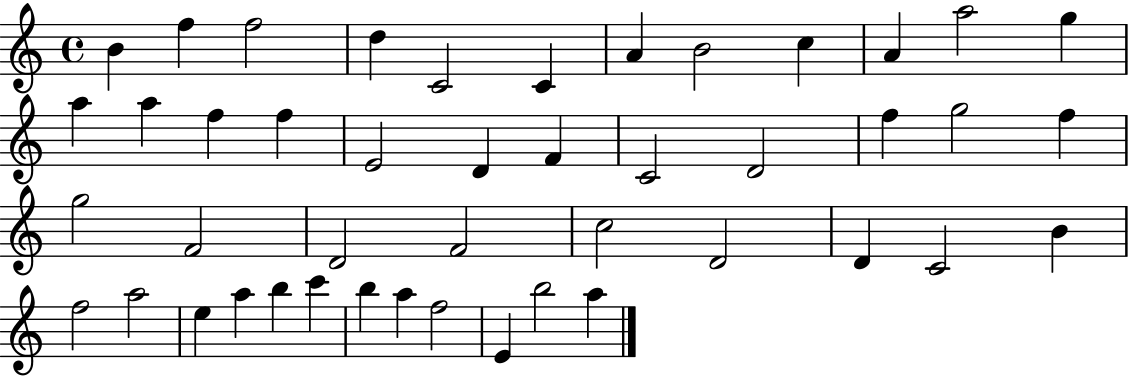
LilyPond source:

{
  \clef treble
  \time 4/4
  \defaultTimeSignature
  \key c \major
  b'4 f''4 f''2 | d''4 c'2 c'4 | a'4 b'2 c''4 | a'4 a''2 g''4 | \break a''4 a''4 f''4 f''4 | e'2 d'4 f'4 | c'2 d'2 | f''4 g''2 f''4 | \break g''2 f'2 | d'2 f'2 | c''2 d'2 | d'4 c'2 b'4 | \break f''2 a''2 | e''4 a''4 b''4 c'''4 | b''4 a''4 f''2 | e'4 b''2 a''4 | \break \bar "|."
}